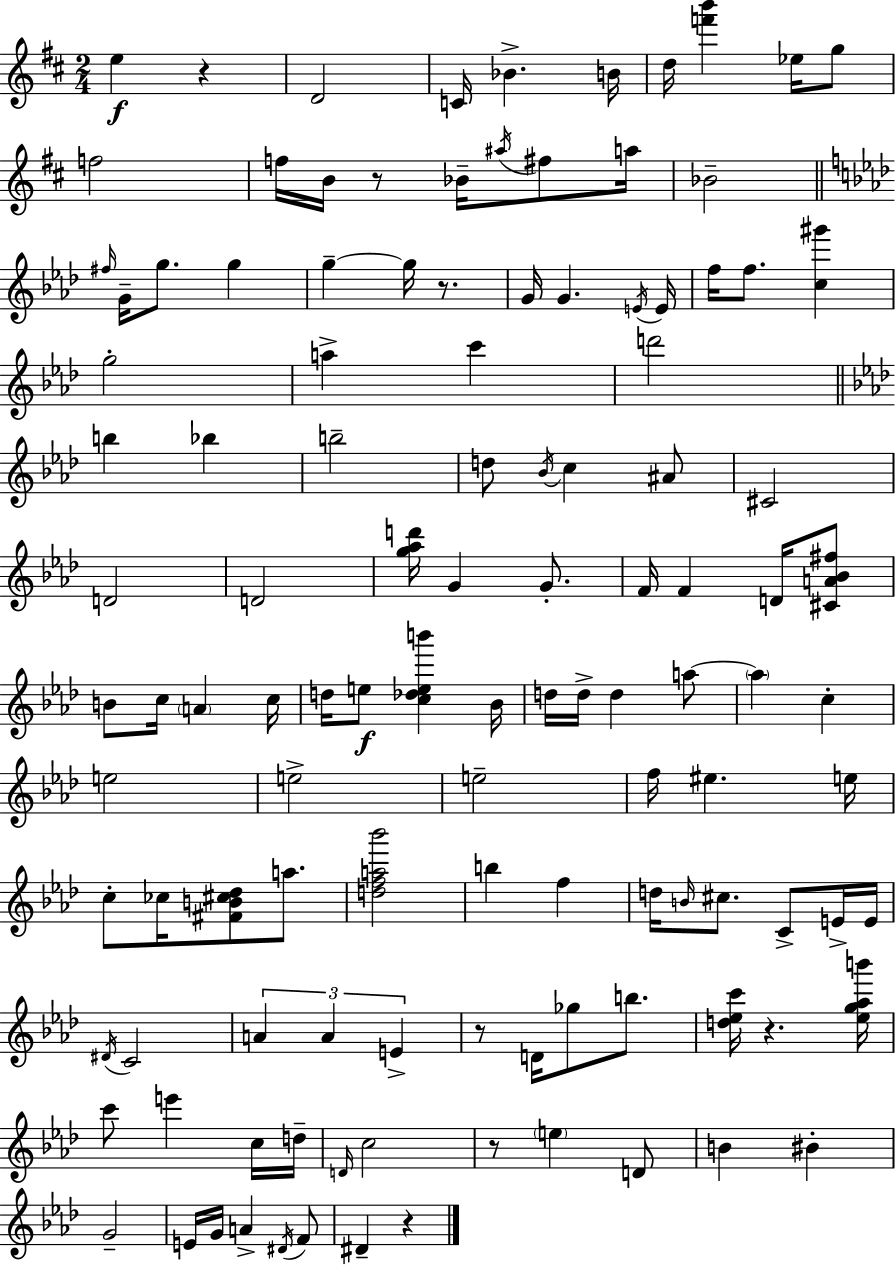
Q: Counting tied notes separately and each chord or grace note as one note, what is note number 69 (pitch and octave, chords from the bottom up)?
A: F5